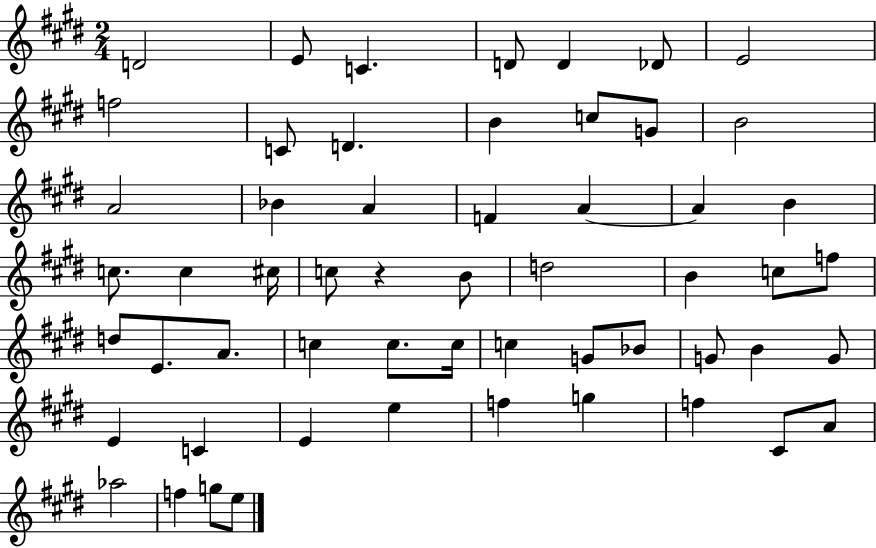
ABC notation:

X:1
T:
M:2/4
L:1/8
K:E
=D4 | E =C3 | =D =D2 _D | E4 |
=f4 | =C =D3 | B2 =c =G | B4 |
A4 | _B2 A2 | =F2 A2- | A2 B2 |
=c3/2 =c2 ^c/2 | =c z2 B | =d4 | B2 =c =f |
=d E3/2 A3/2 | =c2 =c3/2 =c/2 | =c2 =G _B | =G B2 =G |
E2 =C2 | E2 e2 | =f2 =g2 | =f2 C A |
_a4 | =f2 =g e |]